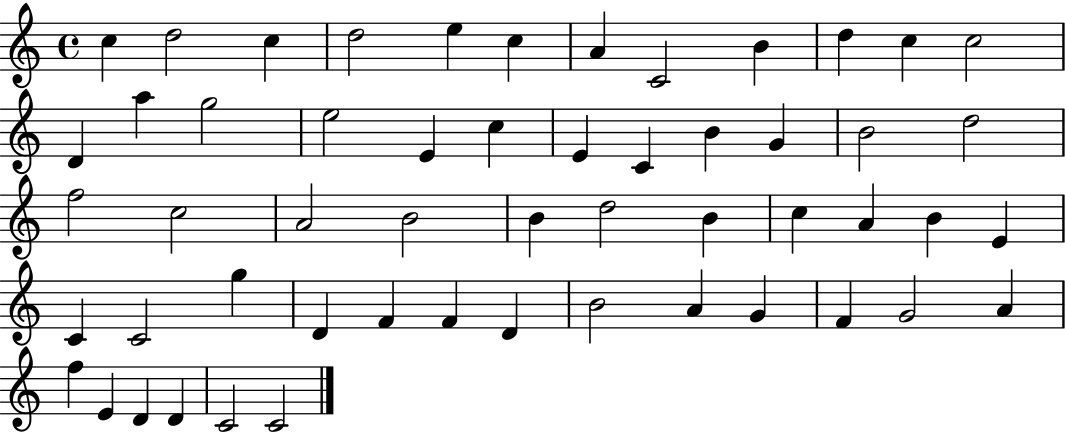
C5/q D5/h C5/q D5/h E5/q C5/q A4/q C4/h B4/q D5/q C5/q C5/h D4/q A5/q G5/h E5/h E4/q C5/q E4/q C4/q B4/q G4/q B4/h D5/h F5/h C5/h A4/h B4/h B4/q D5/h B4/q C5/q A4/q B4/q E4/q C4/q C4/h G5/q D4/q F4/q F4/q D4/q B4/h A4/q G4/q F4/q G4/h A4/q F5/q E4/q D4/q D4/q C4/h C4/h